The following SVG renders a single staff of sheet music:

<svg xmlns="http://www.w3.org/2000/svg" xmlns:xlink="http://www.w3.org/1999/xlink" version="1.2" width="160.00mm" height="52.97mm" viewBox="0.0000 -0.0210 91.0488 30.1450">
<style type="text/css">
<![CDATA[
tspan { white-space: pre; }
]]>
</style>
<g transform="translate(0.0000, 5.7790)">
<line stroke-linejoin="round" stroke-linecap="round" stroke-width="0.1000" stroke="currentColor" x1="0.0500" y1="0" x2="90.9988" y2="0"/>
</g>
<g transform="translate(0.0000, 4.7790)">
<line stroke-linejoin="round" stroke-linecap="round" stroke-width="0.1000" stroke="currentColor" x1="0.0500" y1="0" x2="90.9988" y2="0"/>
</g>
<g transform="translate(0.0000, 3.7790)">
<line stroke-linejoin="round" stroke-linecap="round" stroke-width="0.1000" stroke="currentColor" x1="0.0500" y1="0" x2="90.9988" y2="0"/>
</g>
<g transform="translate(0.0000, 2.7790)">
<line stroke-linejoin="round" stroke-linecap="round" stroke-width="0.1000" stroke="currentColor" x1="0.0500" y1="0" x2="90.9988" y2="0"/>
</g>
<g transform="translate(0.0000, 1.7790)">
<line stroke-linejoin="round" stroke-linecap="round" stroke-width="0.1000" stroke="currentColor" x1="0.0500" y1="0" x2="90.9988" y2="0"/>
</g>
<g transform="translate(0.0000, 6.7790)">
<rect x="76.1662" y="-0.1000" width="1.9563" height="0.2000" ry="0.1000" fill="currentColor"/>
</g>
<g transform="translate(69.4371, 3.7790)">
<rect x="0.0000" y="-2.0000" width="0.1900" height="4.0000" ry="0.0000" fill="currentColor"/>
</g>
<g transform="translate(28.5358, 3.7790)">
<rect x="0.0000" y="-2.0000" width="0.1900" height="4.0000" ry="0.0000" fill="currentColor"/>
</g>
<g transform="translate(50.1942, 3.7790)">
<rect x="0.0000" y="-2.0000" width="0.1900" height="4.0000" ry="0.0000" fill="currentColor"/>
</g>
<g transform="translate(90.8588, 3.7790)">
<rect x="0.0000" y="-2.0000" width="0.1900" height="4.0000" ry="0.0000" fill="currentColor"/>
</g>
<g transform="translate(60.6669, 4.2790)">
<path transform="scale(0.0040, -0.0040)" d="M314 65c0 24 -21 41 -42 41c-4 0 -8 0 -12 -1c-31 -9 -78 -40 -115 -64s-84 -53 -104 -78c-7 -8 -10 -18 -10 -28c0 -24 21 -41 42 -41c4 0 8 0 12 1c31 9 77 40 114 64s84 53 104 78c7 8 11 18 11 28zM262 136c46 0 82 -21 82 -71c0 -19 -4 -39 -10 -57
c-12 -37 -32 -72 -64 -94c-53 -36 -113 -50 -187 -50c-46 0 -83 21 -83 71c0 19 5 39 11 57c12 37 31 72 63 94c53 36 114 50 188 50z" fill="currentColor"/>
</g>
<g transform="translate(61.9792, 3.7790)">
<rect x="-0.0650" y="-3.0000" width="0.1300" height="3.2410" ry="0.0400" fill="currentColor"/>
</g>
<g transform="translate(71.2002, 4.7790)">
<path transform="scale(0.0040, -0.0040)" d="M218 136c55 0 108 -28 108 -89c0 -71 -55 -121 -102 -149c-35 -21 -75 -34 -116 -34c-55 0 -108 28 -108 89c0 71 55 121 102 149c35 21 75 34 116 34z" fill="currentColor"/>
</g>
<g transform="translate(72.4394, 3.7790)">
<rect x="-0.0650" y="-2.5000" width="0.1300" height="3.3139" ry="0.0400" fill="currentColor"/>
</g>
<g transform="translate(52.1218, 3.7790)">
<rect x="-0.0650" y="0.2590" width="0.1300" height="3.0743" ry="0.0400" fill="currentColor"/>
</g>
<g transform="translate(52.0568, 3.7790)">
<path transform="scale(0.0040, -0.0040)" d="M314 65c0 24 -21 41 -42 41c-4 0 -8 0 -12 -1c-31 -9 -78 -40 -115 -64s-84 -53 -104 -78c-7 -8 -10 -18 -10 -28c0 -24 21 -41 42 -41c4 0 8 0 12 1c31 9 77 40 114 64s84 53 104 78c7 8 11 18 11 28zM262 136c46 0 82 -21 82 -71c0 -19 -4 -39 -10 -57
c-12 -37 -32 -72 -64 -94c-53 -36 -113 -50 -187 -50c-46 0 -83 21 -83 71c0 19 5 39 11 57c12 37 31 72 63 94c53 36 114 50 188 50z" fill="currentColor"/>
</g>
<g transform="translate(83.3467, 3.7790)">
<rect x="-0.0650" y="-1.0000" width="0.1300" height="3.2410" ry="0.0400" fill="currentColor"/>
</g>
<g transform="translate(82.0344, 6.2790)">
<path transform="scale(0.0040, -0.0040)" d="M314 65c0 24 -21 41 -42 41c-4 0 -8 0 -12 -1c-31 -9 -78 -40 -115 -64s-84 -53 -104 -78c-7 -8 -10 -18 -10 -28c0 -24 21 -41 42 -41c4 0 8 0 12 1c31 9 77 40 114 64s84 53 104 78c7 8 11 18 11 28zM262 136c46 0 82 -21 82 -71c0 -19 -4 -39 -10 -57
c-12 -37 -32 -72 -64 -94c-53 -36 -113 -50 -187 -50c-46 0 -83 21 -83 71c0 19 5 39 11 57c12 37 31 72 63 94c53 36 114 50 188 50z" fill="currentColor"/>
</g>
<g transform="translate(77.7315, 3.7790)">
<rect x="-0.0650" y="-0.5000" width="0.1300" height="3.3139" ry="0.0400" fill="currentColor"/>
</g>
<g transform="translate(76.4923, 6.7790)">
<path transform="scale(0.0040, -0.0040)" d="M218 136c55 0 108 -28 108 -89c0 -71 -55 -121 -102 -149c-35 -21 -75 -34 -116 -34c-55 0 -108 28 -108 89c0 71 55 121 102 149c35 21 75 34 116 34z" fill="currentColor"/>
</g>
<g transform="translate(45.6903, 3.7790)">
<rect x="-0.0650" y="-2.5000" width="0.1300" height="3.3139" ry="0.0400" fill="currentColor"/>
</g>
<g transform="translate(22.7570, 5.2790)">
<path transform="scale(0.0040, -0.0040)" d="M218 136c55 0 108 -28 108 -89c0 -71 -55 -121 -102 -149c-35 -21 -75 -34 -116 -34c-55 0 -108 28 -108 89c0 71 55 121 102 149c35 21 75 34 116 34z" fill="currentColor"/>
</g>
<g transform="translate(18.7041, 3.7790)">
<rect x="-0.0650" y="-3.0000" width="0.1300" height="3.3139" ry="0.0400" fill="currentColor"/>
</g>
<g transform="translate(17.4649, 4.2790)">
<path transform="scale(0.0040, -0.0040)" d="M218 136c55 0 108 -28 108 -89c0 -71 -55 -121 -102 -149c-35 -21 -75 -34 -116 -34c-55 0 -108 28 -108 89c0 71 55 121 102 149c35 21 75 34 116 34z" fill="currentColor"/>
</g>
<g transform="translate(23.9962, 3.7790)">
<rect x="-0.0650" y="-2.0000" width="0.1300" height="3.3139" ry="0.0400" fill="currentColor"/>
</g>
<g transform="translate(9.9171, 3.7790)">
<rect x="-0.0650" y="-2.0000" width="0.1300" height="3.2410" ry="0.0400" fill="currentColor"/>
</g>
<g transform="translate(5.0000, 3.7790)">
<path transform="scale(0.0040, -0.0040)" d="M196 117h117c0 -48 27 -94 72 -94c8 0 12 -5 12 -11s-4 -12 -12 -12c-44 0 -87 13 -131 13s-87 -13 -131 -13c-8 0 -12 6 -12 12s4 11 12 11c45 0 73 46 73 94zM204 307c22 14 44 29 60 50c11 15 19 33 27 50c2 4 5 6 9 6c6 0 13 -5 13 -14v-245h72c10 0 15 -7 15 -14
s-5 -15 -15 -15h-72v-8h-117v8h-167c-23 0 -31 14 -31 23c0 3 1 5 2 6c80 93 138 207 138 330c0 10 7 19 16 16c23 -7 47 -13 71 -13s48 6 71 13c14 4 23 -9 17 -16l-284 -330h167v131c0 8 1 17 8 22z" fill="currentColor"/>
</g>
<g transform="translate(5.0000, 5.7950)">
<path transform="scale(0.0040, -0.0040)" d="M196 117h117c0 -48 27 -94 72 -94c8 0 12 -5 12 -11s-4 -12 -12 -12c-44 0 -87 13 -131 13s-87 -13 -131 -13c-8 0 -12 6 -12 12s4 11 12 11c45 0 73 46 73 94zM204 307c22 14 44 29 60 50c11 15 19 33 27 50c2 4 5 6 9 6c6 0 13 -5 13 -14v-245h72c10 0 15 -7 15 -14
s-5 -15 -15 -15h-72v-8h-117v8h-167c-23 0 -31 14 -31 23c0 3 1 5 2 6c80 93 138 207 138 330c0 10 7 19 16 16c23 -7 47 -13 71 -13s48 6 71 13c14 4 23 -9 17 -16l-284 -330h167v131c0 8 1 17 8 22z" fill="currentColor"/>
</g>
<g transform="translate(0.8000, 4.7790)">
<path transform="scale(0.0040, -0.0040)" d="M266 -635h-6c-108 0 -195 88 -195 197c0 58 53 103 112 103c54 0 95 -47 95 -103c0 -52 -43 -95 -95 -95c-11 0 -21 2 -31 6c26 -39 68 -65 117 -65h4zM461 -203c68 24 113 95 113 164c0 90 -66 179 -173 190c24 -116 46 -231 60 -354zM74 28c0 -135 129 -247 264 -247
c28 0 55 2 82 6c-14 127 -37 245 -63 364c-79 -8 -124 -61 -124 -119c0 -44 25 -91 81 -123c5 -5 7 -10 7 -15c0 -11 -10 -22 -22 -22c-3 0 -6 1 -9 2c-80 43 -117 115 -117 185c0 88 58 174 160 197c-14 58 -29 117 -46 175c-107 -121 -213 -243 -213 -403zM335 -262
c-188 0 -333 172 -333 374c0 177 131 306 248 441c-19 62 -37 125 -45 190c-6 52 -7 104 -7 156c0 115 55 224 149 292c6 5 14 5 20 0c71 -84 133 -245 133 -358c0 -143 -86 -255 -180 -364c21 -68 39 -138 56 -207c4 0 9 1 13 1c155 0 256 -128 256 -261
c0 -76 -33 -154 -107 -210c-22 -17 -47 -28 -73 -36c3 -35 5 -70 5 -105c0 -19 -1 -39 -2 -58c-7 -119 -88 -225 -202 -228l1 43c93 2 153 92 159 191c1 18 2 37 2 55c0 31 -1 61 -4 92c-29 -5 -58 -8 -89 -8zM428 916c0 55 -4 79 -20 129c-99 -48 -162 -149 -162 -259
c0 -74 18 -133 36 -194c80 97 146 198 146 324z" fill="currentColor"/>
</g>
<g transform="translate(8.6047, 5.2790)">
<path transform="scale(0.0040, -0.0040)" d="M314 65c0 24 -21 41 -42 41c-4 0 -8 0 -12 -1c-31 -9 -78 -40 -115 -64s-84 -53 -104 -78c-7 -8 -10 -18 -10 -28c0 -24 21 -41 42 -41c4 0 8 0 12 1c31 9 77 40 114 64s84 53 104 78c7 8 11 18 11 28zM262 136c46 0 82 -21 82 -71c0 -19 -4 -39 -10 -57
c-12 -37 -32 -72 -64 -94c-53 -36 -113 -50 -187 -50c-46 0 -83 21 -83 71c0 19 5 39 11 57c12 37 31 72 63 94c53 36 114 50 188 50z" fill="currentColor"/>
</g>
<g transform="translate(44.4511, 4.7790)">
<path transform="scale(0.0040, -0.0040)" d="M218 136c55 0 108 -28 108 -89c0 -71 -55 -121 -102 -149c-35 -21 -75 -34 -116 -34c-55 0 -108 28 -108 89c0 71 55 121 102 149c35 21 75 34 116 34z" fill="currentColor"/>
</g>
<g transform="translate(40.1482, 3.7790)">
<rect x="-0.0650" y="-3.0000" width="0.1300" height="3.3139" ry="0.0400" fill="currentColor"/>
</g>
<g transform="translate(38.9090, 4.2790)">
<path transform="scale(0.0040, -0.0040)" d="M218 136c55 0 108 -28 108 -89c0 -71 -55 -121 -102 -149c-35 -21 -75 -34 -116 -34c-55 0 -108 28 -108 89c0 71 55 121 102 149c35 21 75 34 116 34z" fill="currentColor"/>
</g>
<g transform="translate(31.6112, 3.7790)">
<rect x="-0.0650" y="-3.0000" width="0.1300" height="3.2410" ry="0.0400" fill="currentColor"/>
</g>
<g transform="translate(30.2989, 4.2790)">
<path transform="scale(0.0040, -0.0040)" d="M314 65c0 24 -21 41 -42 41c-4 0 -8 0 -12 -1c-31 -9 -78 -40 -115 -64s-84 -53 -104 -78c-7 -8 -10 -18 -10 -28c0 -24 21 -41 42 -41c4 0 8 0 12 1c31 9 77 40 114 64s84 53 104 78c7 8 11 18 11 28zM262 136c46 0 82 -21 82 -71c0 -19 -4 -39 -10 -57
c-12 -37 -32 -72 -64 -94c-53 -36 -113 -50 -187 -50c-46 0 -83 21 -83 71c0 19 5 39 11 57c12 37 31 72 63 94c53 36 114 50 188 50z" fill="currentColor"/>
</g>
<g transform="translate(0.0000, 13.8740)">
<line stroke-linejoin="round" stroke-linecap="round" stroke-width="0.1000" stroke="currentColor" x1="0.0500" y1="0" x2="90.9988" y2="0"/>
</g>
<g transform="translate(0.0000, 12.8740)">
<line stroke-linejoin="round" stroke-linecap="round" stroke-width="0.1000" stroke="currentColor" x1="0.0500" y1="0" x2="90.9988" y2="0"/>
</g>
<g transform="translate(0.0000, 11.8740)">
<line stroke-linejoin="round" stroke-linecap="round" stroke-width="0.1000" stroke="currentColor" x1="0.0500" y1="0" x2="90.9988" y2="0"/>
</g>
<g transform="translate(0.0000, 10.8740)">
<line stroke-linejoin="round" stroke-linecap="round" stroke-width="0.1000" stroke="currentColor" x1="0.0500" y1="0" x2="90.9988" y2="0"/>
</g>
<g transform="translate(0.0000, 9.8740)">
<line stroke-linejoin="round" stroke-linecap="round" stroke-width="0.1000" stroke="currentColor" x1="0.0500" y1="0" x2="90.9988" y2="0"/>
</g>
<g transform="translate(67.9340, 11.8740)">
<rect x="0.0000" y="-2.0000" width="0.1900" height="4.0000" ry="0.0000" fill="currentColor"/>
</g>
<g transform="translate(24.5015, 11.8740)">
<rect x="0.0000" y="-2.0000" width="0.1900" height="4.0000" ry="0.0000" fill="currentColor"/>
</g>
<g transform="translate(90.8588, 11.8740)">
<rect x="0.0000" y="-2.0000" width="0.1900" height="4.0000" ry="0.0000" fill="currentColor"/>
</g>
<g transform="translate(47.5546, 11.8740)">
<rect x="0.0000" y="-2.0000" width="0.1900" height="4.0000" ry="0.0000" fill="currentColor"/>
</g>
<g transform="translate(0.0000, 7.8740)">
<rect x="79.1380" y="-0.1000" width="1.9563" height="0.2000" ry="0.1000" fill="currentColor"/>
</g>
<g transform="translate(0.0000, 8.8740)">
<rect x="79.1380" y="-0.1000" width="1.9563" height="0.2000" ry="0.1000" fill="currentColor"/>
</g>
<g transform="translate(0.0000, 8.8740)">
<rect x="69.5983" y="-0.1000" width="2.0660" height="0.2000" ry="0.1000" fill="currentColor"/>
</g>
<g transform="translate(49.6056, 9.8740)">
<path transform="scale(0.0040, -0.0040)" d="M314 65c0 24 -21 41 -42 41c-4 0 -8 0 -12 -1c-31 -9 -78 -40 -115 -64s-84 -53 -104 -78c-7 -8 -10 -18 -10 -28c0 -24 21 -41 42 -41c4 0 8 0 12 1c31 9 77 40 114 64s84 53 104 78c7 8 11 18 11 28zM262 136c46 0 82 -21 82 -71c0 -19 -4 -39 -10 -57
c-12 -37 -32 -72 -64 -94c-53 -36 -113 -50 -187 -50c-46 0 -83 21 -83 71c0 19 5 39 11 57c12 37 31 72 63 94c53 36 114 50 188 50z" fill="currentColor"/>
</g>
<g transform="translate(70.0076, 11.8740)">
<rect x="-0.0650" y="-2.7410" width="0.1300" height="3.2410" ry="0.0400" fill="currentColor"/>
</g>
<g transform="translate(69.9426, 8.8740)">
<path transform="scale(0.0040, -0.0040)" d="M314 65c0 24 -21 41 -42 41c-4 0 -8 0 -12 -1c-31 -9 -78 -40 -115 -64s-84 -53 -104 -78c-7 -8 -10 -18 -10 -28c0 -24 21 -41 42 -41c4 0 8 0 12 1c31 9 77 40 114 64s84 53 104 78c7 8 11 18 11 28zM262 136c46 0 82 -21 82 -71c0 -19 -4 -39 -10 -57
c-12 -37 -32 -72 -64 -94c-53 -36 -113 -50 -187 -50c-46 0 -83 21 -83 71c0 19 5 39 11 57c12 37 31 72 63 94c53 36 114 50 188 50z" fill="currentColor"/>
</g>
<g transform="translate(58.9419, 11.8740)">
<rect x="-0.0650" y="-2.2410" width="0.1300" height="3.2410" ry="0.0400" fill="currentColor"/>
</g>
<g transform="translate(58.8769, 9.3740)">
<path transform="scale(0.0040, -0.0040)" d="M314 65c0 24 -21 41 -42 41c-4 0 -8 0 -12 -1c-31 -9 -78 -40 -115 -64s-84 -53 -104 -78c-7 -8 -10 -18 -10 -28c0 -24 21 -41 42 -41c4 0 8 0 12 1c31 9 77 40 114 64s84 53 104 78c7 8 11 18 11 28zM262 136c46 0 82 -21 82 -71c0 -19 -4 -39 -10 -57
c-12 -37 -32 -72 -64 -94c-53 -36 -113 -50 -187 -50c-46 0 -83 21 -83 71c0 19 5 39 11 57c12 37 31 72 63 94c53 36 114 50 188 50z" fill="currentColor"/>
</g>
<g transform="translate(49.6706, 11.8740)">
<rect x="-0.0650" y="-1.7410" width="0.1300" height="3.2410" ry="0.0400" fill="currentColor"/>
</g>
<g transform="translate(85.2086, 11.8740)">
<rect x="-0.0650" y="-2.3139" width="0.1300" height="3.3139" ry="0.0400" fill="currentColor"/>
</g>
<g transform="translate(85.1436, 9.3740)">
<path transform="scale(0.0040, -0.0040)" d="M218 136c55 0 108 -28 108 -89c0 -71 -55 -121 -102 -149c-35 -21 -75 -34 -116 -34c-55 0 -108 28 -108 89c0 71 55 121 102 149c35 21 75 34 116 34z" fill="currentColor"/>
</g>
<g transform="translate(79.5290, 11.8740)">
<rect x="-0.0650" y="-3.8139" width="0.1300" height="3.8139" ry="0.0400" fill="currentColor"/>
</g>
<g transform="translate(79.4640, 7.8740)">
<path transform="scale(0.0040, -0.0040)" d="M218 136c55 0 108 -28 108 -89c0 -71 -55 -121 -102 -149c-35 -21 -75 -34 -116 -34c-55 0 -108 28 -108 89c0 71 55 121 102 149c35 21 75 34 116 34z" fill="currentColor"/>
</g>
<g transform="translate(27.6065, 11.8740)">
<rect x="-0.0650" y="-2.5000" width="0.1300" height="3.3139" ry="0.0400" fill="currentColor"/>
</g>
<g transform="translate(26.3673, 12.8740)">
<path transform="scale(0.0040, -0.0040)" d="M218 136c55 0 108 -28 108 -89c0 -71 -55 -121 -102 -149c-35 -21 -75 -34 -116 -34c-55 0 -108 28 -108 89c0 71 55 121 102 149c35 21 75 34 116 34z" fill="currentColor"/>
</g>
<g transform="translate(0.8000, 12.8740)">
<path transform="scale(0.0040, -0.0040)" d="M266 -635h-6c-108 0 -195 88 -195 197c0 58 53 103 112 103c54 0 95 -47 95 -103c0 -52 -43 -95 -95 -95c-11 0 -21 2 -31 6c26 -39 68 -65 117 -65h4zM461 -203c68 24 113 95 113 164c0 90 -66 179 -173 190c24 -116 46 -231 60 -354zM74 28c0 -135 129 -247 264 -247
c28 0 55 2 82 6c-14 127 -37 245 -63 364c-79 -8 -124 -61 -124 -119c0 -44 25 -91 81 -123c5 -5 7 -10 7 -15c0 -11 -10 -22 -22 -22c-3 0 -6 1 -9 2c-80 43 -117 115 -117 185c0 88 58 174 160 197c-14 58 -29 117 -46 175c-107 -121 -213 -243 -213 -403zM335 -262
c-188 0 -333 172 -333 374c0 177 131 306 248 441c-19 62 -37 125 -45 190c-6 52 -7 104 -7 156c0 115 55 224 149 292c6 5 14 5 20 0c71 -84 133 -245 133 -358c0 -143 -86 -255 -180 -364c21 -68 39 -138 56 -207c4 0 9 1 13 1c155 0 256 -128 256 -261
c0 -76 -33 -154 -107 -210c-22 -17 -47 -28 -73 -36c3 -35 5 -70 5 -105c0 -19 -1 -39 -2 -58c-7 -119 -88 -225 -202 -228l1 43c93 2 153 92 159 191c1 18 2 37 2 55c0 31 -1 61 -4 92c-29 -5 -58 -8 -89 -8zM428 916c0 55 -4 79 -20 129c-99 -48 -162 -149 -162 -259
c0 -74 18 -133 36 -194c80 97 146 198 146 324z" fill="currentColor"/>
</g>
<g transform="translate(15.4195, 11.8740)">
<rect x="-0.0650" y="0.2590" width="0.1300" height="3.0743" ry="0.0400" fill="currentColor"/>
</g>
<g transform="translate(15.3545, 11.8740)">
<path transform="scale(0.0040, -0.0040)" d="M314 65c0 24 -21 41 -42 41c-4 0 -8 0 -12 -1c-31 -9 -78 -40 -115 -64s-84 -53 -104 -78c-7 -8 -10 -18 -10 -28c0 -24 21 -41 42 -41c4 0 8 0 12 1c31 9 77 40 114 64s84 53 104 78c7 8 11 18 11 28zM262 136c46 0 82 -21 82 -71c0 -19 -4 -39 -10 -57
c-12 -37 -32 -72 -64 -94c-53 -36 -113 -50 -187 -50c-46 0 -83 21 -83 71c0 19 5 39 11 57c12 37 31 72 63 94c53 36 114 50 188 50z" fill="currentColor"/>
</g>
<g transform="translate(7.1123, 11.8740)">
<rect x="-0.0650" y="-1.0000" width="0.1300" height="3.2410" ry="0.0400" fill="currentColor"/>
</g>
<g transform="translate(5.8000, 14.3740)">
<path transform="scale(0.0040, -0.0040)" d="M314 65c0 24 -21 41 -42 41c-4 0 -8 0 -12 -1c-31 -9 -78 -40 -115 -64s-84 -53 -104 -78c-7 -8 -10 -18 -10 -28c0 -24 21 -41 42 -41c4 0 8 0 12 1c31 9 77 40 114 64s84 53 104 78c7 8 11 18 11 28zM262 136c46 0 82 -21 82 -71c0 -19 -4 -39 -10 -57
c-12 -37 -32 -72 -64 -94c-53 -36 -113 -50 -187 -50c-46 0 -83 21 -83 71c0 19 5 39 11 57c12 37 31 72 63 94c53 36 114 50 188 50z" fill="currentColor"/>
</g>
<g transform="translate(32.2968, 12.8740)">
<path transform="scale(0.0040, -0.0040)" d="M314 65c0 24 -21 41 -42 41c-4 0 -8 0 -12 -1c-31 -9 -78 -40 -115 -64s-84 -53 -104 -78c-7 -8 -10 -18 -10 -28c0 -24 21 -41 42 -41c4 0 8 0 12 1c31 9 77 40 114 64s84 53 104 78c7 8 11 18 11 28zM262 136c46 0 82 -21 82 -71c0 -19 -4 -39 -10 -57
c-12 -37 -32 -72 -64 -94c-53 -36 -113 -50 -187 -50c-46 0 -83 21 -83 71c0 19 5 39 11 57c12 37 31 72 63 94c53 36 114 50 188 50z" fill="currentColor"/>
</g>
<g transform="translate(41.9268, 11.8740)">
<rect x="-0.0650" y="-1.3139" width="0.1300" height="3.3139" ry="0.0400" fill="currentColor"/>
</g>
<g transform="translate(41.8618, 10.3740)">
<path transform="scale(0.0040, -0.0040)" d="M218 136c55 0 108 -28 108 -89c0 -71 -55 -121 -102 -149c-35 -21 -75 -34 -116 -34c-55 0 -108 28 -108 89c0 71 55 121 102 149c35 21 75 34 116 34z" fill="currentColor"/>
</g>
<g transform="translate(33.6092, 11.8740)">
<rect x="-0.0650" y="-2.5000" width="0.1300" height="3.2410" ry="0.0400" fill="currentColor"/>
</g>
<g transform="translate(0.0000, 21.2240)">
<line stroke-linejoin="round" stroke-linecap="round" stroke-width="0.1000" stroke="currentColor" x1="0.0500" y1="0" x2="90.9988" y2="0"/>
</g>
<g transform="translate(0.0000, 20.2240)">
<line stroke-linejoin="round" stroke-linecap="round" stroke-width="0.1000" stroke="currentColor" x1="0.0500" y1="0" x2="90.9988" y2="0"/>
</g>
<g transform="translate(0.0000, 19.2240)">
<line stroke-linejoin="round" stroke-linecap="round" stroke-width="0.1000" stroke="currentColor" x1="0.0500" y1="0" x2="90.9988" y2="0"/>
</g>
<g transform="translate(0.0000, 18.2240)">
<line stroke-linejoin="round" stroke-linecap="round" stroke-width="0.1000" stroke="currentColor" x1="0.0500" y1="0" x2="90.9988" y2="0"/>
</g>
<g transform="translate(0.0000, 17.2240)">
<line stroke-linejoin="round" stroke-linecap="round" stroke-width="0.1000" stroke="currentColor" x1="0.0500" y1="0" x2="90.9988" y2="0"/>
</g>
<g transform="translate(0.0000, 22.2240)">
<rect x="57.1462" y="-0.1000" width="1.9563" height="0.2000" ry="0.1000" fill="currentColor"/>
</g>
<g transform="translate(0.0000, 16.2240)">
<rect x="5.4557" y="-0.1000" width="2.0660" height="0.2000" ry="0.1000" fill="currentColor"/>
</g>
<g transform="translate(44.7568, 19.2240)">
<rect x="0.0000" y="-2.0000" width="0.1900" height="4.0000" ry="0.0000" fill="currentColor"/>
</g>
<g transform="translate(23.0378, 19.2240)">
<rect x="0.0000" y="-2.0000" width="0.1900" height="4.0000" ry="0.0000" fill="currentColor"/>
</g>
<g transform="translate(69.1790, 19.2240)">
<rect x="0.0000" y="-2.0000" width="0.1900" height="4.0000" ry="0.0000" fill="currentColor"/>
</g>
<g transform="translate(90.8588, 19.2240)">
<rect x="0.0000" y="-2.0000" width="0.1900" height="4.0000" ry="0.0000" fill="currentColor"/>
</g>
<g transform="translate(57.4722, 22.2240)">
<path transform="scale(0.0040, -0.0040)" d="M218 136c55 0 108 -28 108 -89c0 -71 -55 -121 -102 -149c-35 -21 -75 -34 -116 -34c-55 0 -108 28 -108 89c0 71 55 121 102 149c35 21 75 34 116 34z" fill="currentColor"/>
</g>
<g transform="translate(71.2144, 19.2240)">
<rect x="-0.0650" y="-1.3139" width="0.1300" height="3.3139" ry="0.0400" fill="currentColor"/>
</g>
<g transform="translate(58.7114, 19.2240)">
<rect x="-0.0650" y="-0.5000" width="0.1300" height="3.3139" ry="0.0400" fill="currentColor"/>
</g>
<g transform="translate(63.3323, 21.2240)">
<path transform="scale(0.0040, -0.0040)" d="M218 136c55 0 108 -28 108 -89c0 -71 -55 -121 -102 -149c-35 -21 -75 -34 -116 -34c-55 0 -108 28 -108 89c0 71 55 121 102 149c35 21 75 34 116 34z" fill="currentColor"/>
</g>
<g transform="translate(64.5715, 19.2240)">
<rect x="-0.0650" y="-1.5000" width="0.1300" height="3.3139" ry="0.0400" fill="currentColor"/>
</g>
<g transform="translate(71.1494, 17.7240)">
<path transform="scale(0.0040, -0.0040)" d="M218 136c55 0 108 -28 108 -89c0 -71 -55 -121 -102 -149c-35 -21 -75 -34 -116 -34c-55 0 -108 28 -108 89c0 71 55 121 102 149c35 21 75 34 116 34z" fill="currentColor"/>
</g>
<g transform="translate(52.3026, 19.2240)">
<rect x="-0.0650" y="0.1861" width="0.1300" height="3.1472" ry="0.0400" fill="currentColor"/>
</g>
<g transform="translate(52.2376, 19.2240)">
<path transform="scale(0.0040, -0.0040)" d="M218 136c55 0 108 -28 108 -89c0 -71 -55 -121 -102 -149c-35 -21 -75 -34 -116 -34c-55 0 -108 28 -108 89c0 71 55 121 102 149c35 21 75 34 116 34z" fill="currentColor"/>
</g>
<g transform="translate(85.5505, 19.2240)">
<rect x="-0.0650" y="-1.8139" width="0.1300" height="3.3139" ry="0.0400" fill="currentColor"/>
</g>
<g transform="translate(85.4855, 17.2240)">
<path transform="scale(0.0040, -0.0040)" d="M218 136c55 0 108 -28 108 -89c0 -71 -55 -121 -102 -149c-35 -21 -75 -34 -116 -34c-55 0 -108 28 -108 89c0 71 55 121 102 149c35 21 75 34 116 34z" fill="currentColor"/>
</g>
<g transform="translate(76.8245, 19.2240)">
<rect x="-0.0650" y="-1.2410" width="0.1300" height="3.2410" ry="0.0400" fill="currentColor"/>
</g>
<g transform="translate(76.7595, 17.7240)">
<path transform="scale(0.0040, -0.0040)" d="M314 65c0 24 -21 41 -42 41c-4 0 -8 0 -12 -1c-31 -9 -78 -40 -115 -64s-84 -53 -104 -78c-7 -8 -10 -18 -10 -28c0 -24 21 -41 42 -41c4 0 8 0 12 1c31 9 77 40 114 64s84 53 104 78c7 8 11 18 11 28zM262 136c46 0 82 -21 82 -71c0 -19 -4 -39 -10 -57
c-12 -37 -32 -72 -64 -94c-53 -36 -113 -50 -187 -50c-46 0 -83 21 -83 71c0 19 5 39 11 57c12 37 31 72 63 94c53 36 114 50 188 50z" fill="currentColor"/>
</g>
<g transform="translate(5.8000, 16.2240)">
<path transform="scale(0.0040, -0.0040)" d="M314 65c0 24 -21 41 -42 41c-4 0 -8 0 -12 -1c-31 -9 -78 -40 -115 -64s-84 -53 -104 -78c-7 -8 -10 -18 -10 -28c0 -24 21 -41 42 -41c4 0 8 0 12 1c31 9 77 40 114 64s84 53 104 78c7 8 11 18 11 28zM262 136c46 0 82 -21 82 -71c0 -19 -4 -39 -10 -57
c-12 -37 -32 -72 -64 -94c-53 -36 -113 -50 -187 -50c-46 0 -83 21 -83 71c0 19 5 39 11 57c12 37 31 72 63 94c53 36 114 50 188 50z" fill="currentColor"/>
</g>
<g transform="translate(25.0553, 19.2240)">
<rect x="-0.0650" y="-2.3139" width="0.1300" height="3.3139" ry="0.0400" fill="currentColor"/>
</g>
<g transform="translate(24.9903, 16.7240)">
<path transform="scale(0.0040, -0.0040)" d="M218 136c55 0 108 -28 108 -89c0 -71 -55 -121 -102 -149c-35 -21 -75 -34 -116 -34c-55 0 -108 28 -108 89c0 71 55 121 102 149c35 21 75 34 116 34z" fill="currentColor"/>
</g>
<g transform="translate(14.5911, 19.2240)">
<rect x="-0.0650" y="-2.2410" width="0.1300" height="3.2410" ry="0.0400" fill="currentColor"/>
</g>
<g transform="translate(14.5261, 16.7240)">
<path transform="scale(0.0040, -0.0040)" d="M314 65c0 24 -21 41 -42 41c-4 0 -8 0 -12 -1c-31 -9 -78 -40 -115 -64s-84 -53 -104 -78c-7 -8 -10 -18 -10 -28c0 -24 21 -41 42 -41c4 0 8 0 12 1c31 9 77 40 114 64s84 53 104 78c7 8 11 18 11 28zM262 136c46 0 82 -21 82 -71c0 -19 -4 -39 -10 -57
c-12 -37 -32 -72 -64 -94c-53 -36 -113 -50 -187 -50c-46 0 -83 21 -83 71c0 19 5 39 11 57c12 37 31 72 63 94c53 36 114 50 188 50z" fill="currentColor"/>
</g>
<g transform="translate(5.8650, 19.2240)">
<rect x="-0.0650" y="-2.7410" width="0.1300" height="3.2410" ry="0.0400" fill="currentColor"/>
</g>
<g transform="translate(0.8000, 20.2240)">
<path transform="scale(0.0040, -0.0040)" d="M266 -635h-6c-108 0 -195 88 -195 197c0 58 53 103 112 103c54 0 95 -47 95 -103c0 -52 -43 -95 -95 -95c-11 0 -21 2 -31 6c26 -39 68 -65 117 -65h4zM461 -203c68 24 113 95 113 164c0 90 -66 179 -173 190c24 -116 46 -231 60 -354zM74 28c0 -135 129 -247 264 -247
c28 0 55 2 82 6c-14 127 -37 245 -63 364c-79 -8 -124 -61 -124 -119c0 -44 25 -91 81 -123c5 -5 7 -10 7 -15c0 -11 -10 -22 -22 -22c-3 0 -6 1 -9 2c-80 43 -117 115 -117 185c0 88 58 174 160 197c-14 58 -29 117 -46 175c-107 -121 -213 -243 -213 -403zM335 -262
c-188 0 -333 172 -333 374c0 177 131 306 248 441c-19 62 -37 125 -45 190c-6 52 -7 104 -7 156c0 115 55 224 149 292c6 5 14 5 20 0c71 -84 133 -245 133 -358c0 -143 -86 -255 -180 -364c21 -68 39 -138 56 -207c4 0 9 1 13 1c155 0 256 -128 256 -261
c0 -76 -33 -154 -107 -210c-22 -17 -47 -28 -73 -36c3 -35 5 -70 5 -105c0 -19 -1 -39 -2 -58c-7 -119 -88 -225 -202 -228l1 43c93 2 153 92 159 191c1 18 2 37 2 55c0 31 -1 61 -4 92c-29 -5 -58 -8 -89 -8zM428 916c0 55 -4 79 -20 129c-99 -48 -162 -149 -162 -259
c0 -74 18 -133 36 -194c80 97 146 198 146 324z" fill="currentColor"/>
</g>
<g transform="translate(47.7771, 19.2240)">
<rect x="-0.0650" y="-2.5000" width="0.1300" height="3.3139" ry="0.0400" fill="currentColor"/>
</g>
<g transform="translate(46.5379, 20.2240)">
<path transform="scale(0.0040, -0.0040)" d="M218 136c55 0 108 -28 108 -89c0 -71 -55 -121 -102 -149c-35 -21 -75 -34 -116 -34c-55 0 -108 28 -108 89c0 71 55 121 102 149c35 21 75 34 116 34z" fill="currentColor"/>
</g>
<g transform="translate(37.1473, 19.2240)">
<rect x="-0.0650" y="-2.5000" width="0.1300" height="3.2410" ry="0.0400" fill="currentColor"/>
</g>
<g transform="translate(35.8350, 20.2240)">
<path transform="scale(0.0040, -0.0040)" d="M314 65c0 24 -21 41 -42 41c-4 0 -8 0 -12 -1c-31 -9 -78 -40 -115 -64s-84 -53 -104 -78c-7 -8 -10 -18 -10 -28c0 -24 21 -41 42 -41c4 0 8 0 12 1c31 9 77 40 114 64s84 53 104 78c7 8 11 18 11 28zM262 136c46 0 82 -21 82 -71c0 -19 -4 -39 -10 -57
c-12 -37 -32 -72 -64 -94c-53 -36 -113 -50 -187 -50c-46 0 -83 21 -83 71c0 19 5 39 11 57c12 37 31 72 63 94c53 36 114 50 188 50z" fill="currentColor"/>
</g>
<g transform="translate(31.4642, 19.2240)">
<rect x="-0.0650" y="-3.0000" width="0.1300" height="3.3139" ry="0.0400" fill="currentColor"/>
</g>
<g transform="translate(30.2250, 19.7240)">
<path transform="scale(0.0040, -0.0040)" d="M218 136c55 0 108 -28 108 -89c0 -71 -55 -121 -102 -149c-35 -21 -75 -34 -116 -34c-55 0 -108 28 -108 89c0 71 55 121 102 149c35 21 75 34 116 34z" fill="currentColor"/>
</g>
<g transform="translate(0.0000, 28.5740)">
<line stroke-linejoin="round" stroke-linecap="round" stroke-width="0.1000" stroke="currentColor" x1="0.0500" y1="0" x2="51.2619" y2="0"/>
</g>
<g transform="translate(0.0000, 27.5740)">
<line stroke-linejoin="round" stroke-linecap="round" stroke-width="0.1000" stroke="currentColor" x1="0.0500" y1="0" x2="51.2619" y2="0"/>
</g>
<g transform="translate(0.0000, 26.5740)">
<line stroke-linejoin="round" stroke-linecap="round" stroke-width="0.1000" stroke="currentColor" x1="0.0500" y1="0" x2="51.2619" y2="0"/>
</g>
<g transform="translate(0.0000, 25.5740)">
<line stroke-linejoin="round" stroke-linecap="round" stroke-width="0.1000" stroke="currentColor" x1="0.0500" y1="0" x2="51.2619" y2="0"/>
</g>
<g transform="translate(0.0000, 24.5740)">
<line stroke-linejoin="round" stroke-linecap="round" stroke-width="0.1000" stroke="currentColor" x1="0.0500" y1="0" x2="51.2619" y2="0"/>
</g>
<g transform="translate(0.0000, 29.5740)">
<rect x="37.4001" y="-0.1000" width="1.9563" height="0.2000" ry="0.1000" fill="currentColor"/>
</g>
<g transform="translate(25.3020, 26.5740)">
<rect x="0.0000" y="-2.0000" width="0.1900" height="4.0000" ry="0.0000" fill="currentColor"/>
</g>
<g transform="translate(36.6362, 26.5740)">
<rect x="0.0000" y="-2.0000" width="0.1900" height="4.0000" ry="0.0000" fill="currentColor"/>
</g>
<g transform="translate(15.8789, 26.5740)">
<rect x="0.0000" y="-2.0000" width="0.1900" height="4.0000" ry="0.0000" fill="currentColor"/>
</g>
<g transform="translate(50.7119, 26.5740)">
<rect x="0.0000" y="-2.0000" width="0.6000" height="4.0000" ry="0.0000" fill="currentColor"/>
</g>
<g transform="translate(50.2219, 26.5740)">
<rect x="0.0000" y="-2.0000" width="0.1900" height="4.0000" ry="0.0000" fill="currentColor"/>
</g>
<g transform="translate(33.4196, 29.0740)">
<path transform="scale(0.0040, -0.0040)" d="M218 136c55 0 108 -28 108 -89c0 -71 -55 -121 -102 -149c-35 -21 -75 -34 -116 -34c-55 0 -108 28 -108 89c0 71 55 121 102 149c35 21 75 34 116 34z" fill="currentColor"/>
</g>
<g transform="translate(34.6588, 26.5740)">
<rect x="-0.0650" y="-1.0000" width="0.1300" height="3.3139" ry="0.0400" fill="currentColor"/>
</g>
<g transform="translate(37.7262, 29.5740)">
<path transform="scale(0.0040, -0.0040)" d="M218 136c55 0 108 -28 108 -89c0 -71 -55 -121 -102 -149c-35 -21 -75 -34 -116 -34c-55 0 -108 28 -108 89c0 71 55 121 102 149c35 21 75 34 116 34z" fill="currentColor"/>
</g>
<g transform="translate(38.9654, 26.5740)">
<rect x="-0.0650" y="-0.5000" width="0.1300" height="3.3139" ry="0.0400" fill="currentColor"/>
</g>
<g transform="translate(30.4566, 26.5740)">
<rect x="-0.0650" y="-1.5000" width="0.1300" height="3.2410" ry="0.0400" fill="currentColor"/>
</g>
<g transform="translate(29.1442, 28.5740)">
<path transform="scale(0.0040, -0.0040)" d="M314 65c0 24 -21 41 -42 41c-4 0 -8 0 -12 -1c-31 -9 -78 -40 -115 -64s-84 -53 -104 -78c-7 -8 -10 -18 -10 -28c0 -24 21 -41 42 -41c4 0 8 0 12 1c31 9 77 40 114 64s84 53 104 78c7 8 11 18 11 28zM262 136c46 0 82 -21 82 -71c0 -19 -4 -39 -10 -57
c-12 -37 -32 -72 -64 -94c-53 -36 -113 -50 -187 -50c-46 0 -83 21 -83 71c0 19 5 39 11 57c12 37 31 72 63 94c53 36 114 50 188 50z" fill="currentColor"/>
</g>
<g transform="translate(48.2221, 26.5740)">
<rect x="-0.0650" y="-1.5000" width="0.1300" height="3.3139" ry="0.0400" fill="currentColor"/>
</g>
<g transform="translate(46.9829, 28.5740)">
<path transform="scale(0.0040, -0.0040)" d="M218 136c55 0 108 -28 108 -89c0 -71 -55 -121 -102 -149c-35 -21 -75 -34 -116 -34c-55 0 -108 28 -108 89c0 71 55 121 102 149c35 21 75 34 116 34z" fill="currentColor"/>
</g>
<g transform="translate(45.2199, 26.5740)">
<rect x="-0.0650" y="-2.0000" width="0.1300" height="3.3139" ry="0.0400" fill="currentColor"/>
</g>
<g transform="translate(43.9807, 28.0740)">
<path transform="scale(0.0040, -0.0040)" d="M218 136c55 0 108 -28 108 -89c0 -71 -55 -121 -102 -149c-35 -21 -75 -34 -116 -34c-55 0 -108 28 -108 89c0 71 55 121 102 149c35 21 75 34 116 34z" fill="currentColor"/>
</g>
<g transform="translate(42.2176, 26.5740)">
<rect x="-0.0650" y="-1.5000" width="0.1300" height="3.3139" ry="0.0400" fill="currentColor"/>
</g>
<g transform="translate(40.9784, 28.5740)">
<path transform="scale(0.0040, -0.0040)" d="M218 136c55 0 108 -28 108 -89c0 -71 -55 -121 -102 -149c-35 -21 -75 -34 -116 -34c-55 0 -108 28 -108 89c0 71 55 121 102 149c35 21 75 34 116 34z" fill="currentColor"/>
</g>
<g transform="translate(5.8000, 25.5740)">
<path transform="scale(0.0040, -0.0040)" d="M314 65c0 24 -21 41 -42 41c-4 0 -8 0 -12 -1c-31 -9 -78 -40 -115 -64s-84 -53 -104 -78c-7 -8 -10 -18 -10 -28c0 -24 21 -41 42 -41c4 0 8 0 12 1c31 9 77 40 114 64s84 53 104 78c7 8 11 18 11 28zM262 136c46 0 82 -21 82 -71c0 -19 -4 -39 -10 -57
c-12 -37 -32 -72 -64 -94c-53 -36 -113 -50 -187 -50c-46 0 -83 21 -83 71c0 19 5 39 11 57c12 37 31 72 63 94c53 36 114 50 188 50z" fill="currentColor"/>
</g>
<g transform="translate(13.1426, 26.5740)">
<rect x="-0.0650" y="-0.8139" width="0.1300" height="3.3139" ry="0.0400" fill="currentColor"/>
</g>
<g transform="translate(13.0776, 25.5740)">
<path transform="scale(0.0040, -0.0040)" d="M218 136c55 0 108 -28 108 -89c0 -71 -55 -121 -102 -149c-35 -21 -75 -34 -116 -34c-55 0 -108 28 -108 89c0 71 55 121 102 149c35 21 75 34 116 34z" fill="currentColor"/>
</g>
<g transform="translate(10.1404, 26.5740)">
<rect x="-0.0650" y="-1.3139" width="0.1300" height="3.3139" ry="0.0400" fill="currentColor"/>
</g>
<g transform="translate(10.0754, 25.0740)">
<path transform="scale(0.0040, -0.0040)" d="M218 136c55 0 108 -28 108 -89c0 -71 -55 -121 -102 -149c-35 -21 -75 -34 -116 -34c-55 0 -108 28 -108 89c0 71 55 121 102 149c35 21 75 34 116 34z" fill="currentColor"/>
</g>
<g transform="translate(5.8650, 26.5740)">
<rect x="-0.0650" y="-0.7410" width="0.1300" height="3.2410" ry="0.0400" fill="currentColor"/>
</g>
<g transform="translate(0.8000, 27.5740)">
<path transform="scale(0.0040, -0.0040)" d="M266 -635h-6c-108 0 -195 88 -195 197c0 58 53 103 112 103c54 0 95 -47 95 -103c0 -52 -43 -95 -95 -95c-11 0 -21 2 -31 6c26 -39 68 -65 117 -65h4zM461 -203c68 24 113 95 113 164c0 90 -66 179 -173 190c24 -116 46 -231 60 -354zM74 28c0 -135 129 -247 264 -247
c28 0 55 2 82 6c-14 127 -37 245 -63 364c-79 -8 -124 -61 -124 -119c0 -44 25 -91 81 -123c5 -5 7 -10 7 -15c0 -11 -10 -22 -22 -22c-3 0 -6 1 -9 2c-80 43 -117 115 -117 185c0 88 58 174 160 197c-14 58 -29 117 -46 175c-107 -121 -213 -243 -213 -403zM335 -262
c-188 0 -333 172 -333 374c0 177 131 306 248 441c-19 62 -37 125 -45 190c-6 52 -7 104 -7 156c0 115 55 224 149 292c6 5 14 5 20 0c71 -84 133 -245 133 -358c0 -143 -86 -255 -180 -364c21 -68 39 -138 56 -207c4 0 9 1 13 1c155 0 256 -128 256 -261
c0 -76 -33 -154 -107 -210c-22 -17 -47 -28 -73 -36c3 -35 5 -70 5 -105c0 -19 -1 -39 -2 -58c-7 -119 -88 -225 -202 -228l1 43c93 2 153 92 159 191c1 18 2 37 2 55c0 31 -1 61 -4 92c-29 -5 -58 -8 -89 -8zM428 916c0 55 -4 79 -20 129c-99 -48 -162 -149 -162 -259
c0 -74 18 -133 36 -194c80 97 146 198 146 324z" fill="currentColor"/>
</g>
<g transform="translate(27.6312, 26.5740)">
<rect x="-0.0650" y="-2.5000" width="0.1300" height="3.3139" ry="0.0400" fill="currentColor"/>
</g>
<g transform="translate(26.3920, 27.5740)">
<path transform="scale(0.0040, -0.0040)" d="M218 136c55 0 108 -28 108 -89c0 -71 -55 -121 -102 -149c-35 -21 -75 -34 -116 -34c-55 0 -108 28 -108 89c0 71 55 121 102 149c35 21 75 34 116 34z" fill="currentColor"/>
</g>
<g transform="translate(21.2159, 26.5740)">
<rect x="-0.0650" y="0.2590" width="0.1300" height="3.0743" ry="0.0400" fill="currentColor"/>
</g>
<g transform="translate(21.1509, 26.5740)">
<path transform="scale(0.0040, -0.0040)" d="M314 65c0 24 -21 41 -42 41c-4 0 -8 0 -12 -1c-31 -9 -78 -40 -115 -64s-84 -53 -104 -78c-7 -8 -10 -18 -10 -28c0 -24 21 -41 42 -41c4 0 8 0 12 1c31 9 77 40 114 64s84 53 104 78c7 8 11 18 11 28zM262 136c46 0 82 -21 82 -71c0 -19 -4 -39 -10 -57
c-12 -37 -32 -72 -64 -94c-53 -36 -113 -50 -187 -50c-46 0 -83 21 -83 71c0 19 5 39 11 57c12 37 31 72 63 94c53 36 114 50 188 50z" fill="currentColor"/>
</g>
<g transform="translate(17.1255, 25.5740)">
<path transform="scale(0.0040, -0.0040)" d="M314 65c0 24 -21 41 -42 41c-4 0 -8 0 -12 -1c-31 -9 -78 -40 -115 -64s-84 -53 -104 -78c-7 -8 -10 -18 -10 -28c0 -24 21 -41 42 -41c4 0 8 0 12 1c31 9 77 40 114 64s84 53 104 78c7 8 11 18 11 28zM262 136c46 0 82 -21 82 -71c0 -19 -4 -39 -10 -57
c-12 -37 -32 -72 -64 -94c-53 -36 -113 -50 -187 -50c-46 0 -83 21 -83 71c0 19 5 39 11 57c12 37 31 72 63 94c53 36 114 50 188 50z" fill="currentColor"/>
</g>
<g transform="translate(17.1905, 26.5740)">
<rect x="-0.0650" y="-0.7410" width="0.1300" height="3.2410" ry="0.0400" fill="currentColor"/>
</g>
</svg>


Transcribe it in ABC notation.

X:1
T:
M:4/4
L:1/8
K:C
F4 A2 F2 | A4 A2 G2 | B4 A4 | G2 C2 D4 |
D4 B4 | G2 G4 e2 | f4 g4 | a4 c'2 g2 |
a4 g4 | g2 A2 G4 | G2 B2 C2 E2 | e2 e4 f2 |
d4 e2 d2 | d4 B4 | G2 E4 D2 | C2 E2 F2 E2 |]